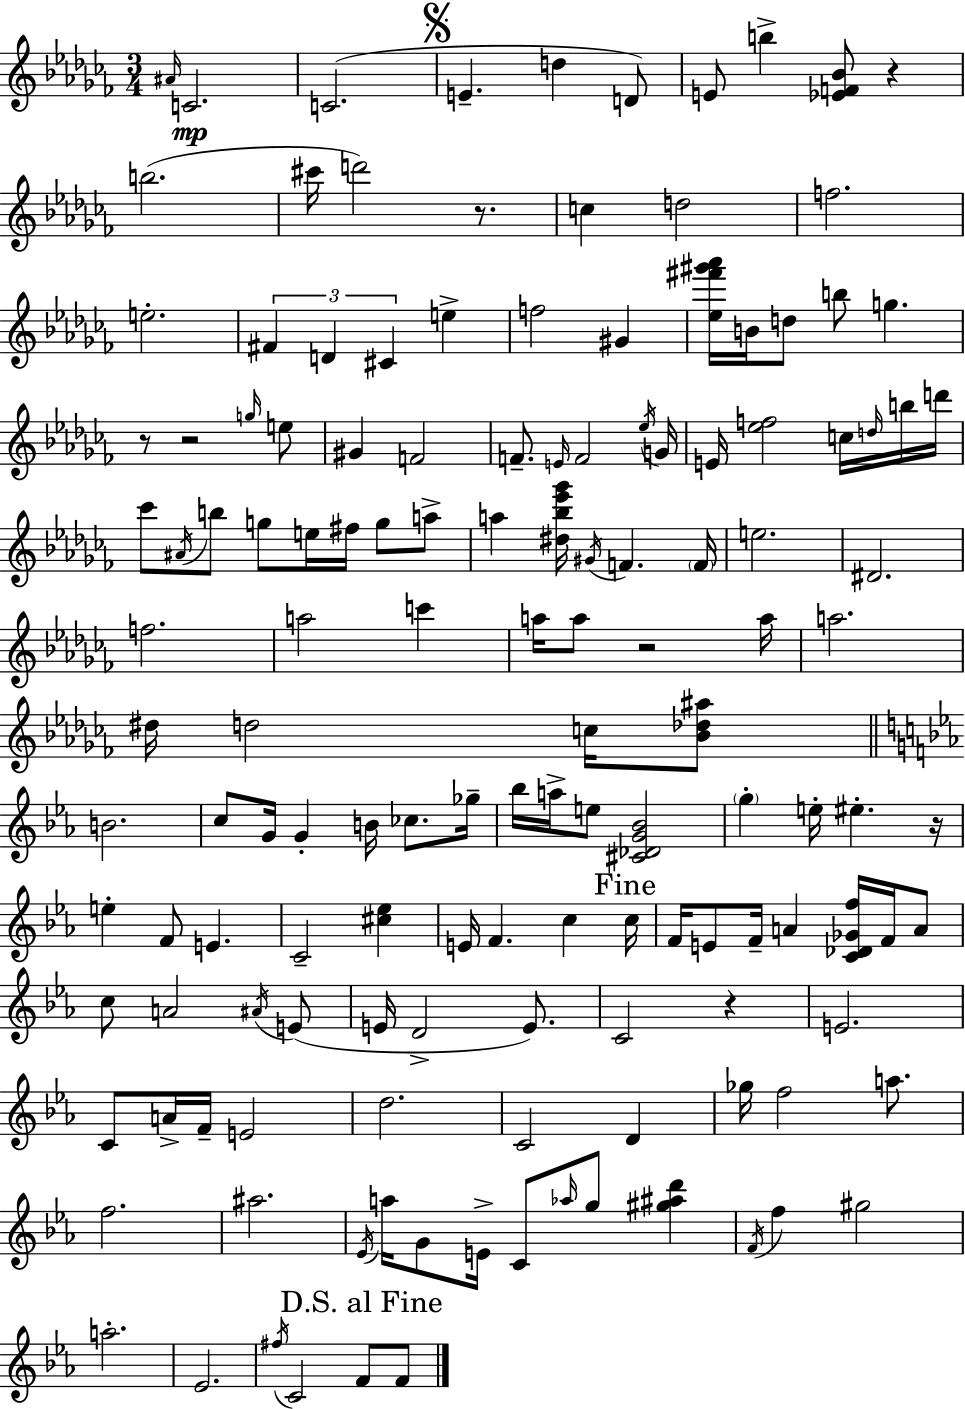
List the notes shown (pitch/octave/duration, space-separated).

{A#4/s} C4/h. C4/h. E4/q. D5/q D4/e E4/e B5/q [Eb4,F4,Bb4]/e R/q B5/h. C#6/s D6/h R/e. C5/q D5/h F5/h. E5/h. 3(F#4/q D4/q C#4/q) E5/q F5/h G#4/q [Eb5,F#6,G#6,Ab6]/s B4/s D5/e B5/e G5/q. R/e R/h {G5/s} E5/e G#4/q F4/h F4/e. {E4/s} F4/h {Eb5/s} G4/s E4/s [Eb5,F5]/h C5/s {D5/s} B5/s D6/s Cb6/e {A#4/s} B5/e G5/e E5/s F#5/s G5/e A5/e A5/q [D#5,Bb5,Eb6,Gb6]/s {G#4/s} F4/q. F4/s E5/h. D#4/h. F5/h. A5/h C6/q A5/s A5/e R/h A5/s A5/h. D#5/s D5/h C5/s [Bb4,Db5,A#5]/e B4/h. C5/e G4/s G4/q B4/s Cb5/e. Gb5/s Bb5/s A5/s E5/e [C#4,Db4,G4,Bb4]/h G5/q E5/s E#5/q. R/s E5/q F4/e E4/q. C4/h [C#5,Eb5]/q E4/s F4/q. C5/q C5/s F4/s E4/e F4/s A4/q [C4,Db4,Gb4,F5]/s F4/s A4/e C5/e A4/h {A#4/s} E4/e E4/s D4/h E4/e. C4/h R/q E4/h. C4/e A4/s F4/s E4/h D5/h. C4/h D4/q Gb5/s F5/h A5/e. F5/h. A#5/h. {Eb4/s} A5/s G4/e E4/s C4/e {Ab5/s} G5/e [G#5,A#5,D6]/q {F4/s} F5/q G#5/h A5/h. Eb4/h. {F#5/s} C4/h F4/e F4/e